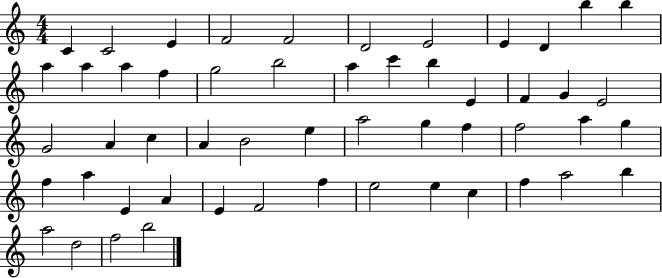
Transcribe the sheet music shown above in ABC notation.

X:1
T:
M:4/4
L:1/8
K:C
C2 C4 E2 | F4 F4 | D4 E4 | E2 D2 b2 b2 |
a2 a2 a2 f2 | g4 b4 | a2 c'2 b2 E2 | F2 G2 E4 |
G4 A2 c2 | A2 B4 e2 | a4 g2 f2 | f4 a2 g2 |
f2 a2 E2 A2 | E2 F4 f2 | e4 e2 c2 | f2 a4 b2 |
a4 d4 | f4 b4 |]